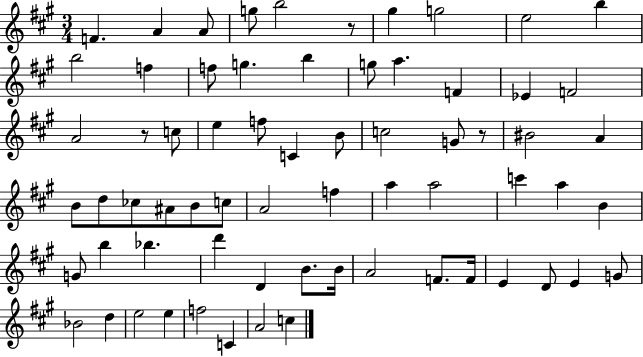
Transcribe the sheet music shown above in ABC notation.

X:1
T:
M:3/4
L:1/8
K:A
=F3 A2 A | =g b4 z | g2 =g4 | e4 b2 |
b4 =f2 | =f =g3 b2 | =g a3 =F2 | _E2 =F4 |
A4 z =c | e2 =f =C2 B | =c4 =G z | ^B4 A2 |
B d _c ^A B =c | A4 =f2 | a2 a4 | =c'2 a2 B2 |
=G b2 _b3 | d'2 D2 B3/2 B/2 | A4 =F3/2 =F/2 | E2 D E2 =G |
_B4 d2 | e4 e2 | =f4 =C2 | A4 =c2 |]